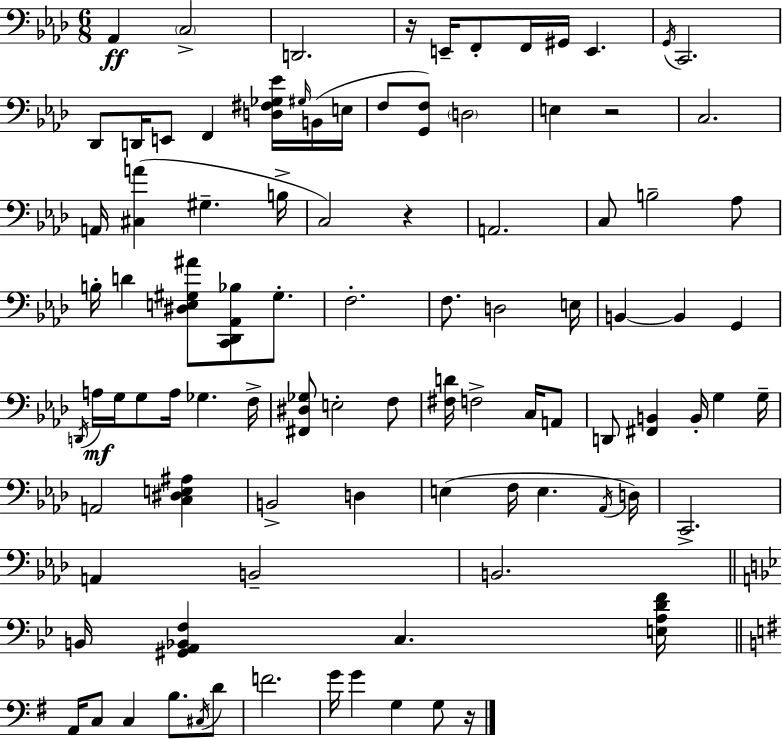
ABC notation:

X:1
T:
M:6/8
L:1/8
K:Fm clef=bass
!ff!A,,2 !accent!C,4 | =D,,6 | z/2 !tenuto!=E,,/2 .F,, F,,/2 ^G,,/2 =E,,3 | {/G,,/2} C,,6 |
D,, =D,,/2 =E,, F,,2 [=D,^F,_G,_E]/2 {^G,/2} (=B,,/2 =E,/2 | F, [G,,F,]) =D,4 | =E,2 z4 | C,6 |
=A,,/2 ([^C,=A]2 !tenuto!^G,3 !accent!=B,/2 | C,4) z2 | =A,,6 | C, !tenuto!=B,4 A, |
.=B,/2 =D2 [^D,=E,^G,^A] [C,,_D,,_A,,_B,] .^G,3/2 | .F,6 | F,3/2 =D,4 =E,/2 | =B,,2- =B,,2 G,,2 |
{/=D,,/2} !mf!=A,/2 G,/2 G, =A,/2 _G,3 !accent!F,/2 | [^F,,^D,_G,] .=E,4 =F, | [^F,=D]/2 !accent!=F,4 C,/2 =A,, | =D,, [^F,,=B,,]2 .=B,,/2 G,2 !tenuto!G,/2 |
=A,,4 [C,^D,=E,^A,]2 | !accent!=B,,4 =D,2 | (=E,2 F,/2 =E,3 {/A,,/2} =D,/2) | !accent!C,,6 |
=A,,2 !tenuto!=B,,4 | =B,,6 ||
K:Bb clef=bass
=B,,/2 [^G,,A,,_B,,F,]2 C,3 [=E,A,DF]/2 ||
K:Em clef=bass
A,,/2 C, C,2 B,3/2 {/^C,/2} D | =F6 | G/2 G2 G,2 G, z/2 |]